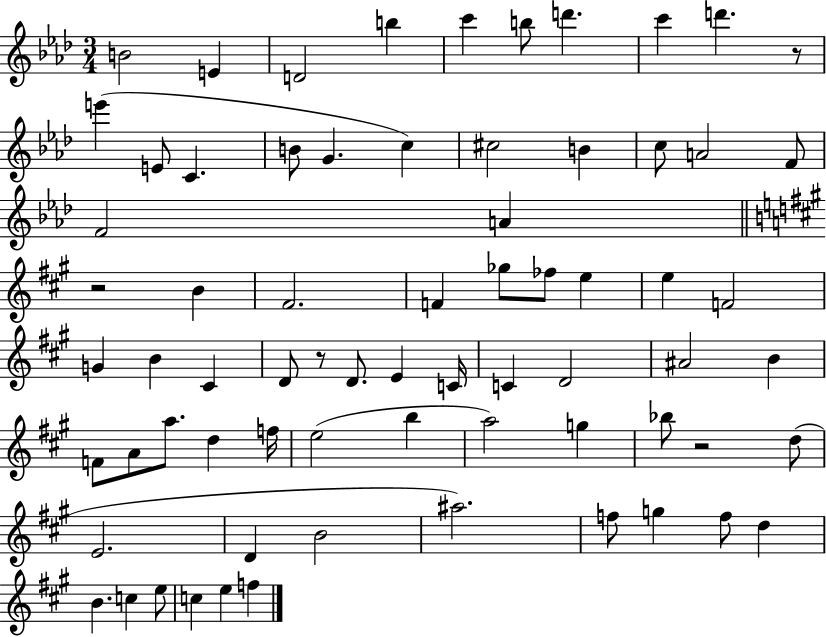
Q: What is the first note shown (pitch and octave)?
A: B4